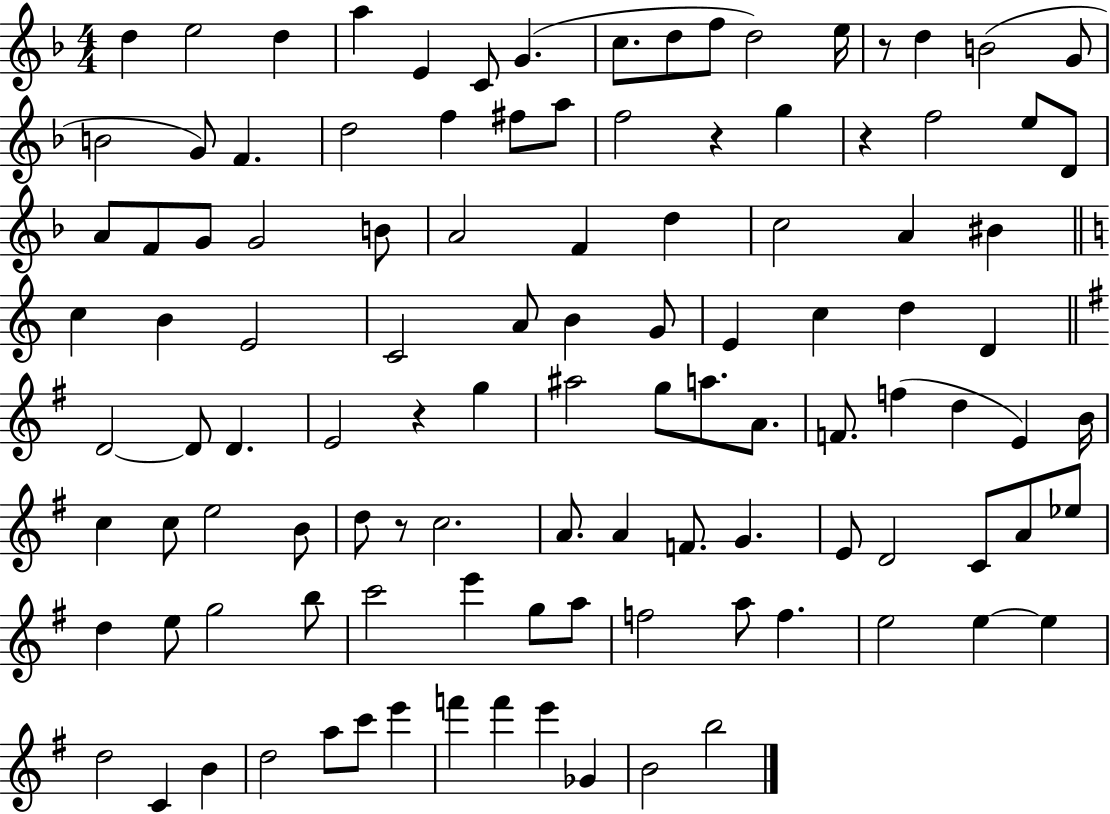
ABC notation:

X:1
T:
M:4/4
L:1/8
K:F
d2 e4 d2 | a2 E2 C (G3 | c3/2 d f d4) e/2 | z d2 (=B4 G |
=B4 G) F3 | d4 f2 ^f a | f4 z2 g2 | z2 f4 e D |
A F G G4 =B | A4 F2 d2 | c4 A2 ^B2 ||
K:C
c2 B2 E4 | C4 A B2 G | E2 c2 d2 D2 ||
K:G
D4- D D3 | E4 z2 g2 | ^a4 g =a3/2 =A3/2 | =F3/2 (=f2 d2 E2) B/2 |
c2 c e4 B | d z c6 | A3/2 A2 =F3/2 G3 | E D4 C A _e |
d2 e g4 b | c'4 e'2 g a | =f4 a =f3 | e4 e2- e2 |
d4 C2 B2 | d4 a c' e'2 | =f'2 =f'2 e'2 _G2 | B4 b4 |]